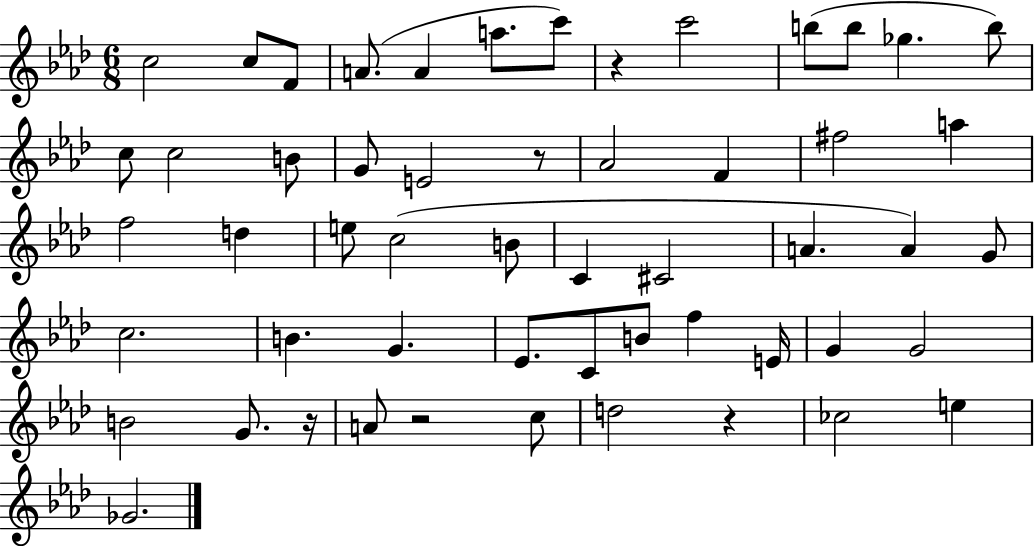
{
  \clef treble
  \numericTimeSignature
  \time 6/8
  \key aes \major
  c''2 c''8 f'8 | a'8.( a'4 a''8. c'''8) | r4 c'''2 | b''8( b''8 ges''4. b''8) | \break c''8 c''2 b'8 | g'8 e'2 r8 | aes'2 f'4 | fis''2 a''4 | \break f''2 d''4 | e''8 c''2( b'8 | c'4 cis'2 | a'4. a'4) g'8 | \break c''2. | b'4. g'4. | ees'8. c'8 b'8 f''4 e'16 | g'4 g'2 | \break b'2 g'8. r16 | a'8 r2 c''8 | d''2 r4 | ces''2 e''4 | \break ges'2. | \bar "|."
}